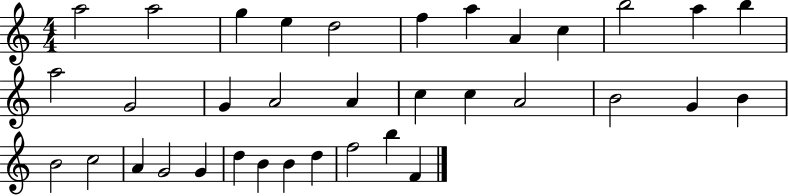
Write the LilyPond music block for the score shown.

{
  \clef treble
  \numericTimeSignature
  \time 4/4
  \key c \major
  a''2 a''2 | g''4 e''4 d''2 | f''4 a''4 a'4 c''4 | b''2 a''4 b''4 | \break a''2 g'2 | g'4 a'2 a'4 | c''4 c''4 a'2 | b'2 g'4 b'4 | \break b'2 c''2 | a'4 g'2 g'4 | d''4 b'4 b'4 d''4 | f''2 b''4 f'4 | \break \bar "|."
}